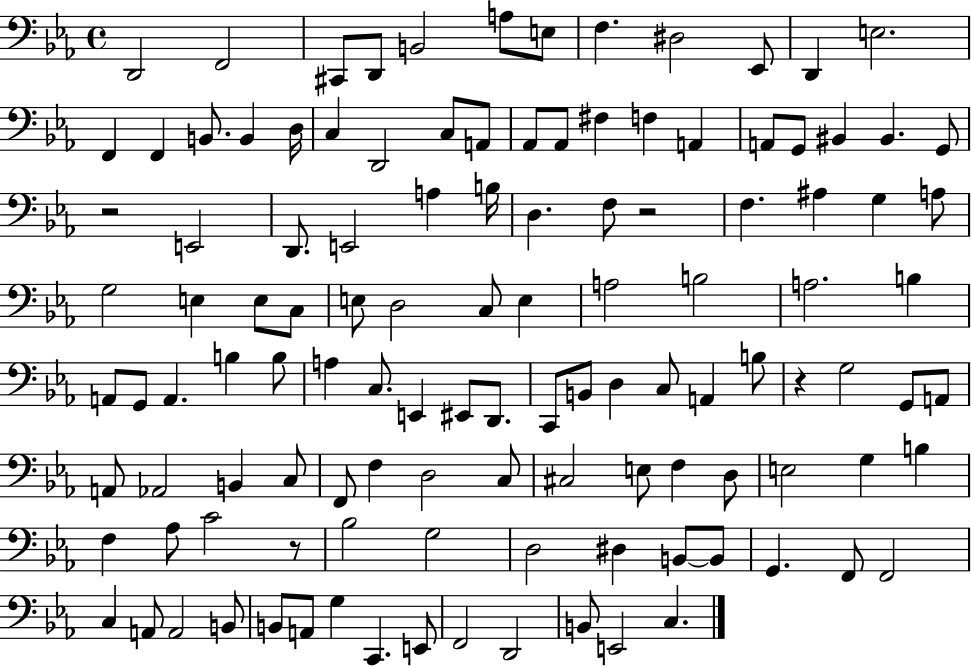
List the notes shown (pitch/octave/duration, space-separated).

D2/h F2/h C#2/e D2/e B2/h A3/e E3/e F3/q. D#3/h Eb2/e D2/q E3/h. F2/q F2/q B2/e. B2/q D3/s C3/q D2/h C3/e A2/e Ab2/e Ab2/e F#3/q F3/q A2/q A2/e G2/e B#2/q B#2/q. G2/e R/h E2/h D2/e. E2/h A3/q B3/s D3/q. F3/e R/h F3/q. A#3/q G3/q A3/e G3/h E3/q E3/e C3/e E3/e D3/h C3/e E3/q A3/h B3/h A3/h. B3/q A2/e G2/e A2/q. B3/q B3/e A3/q C3/e. E2/q E#2/e D2/e. C2/e B2/e D3/q C3/e A2/q B3/e R/q G3/h G2/e A2/e A2/e Ab2/h B2/q C3/e F2/e F3/q D3/h C3/e C#3/h E3/e F3/q D3/e E3/h G3/q B3/q F3/q Ab3/e C4/h R/e Bb3/h G3/h D3/h D#3/q B2/e B2/e G2/q. F2/e F2/h C3/q A2/e A2/h B2/e B2/e A2/e G3/q C2/q. E2/e F2/h D2/h B2/e E2/h C3/q.